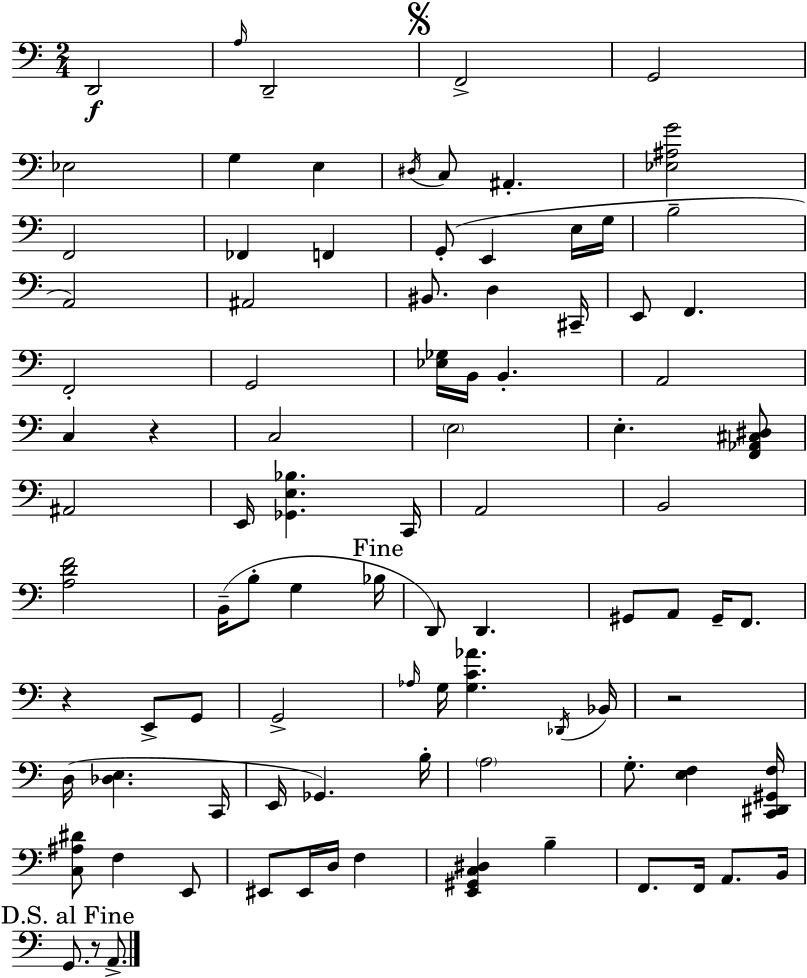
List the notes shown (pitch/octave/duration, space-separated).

D2/h {A3/s} D2/h F2/h G2/h Eb3/h G3/q E3/q {D#3/s} C3/e A#2/q. [Eb3,A#3,G4]/h F2/h Fb2/q F2/q G2/e E2/q E3/s G3/s B3/h A2/h A#2/h B#2/e. D3/q C#2/s E2/e F2/q. F2/h G2/h [Eb3,Gb3]/s B2/s B2/q. A2/h C3/q R/q C3/h E3/h E3/q. [F2,Ab2,C#3,D#3]/e A#2/h E2/s [Gb2,E3,Bb3]/q. C2/s A2/h B2/h [A3,D4,F4]/h B2/s B3/e G3/q Bb3/s D2/e D2/q. G#2/e A2/e G#2/s F2/e. R/q E2/e G2/e G2/h {Ab3/s} G3/s [G3,C4,Ab4]/q. {Db2/s} Bb2/s R/h D3/s [Db3,E3]/q. C2/s E2/s Gb2/q. B3/s A3/h G3/e. [E3,F3]/q [C2,D#2,G#2,F3]/s [C3,A#3,D#4]/e F3/q E2/e E#2/e E#2/s D3/s F3/q [E2,G#2,C3,D#3]/q B3/q F2/e. F2/s A2/e. B2/s G2/e. R/e A2/e.